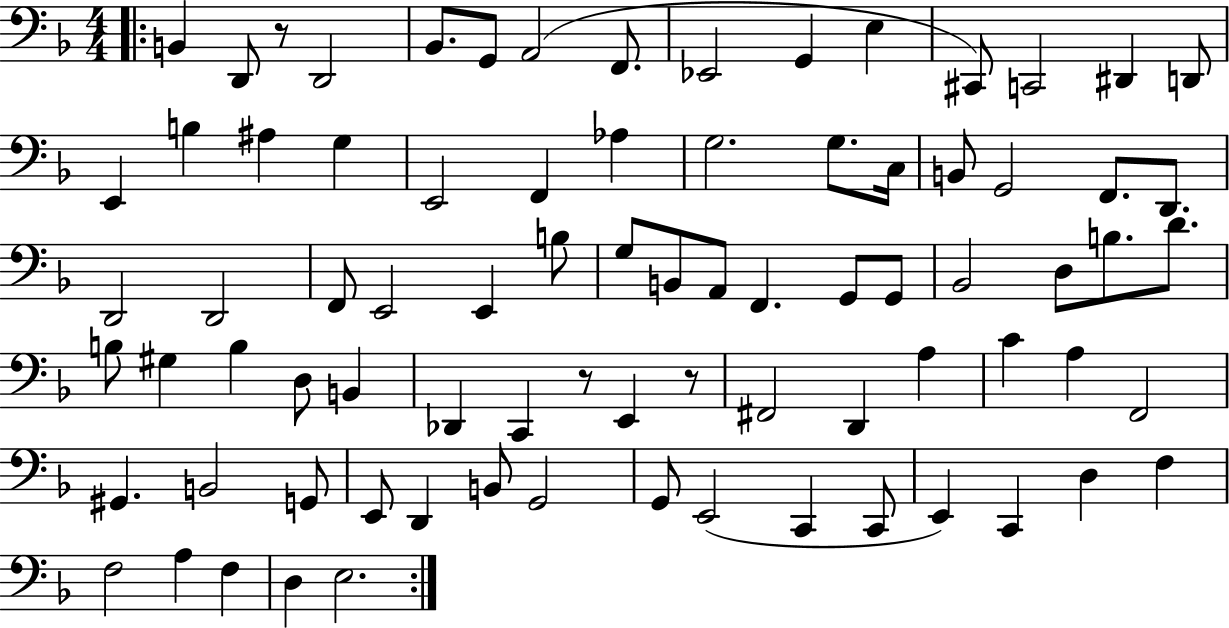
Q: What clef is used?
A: bass